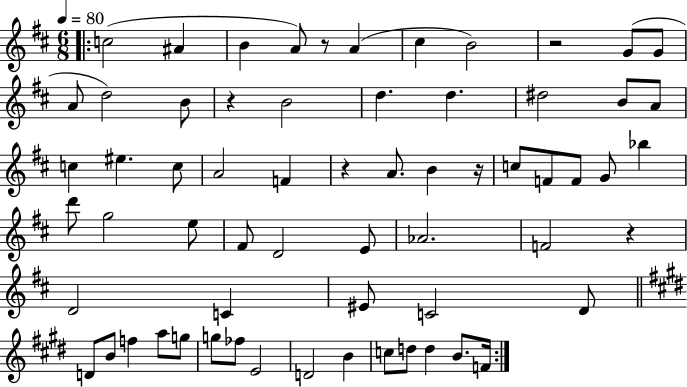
X:1
T:
M:6/8
L:1/8
Q:1/4=80
K:D
|: (=c4 ^A2 | B2 A) z (A2 | c2 B4) | z4 (G G |
A d4) B | z2 B4 | d3 d3 | ^d4 B A |
=c2 ^e3 =c | A4 =F2 | z2 A3/2 B2 z/2 | =c =F =F G _b2 |
d' g4 e | F D4 E | _A6 | =F4 z2 |
D4 =C2 | ^E =C4 D ||
K:E
=D B =f2 a =g | =g _f E4 | =D4 B2 | =c =d =d2 B3/2 =F/2 :|